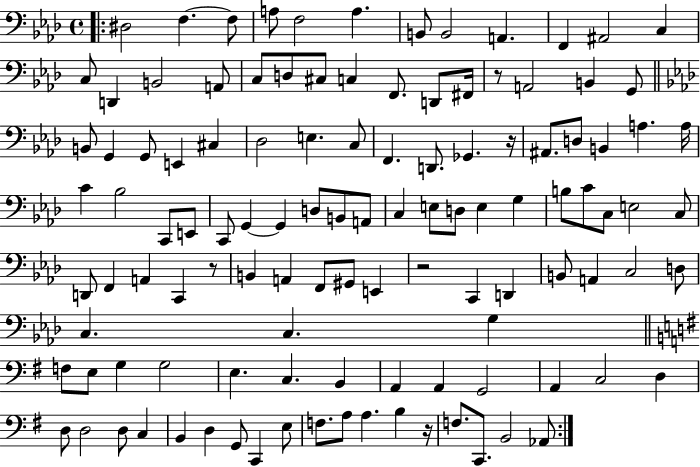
D#3/h F3/q. F3/e A3/e F3/h A3/q. B2/e B2/h A2/q. F2/q A#2/h C3/q C3/e D2/q B2/h A2/e C3/e D3/e C#3/e C3/q F2/e. D2/e F#2/s R/e A2/h B2/q G2/e B2/e G2/q G2/e E2/q C#3/q Db3/h E3/q. C3/e F2/q. D2/e. Gb2/q. R/s A#2/e. D3/e B2/q A3/q. A3/s C4/q Bb3/h C2/e E2/e C2/e G2/q G2/q D3/e B2/e A2/e C3/q E3/e D3/e E3/q G3/q B3/e C4/e C3/e E3/h C3/e D2/e F2/q A2/q C2/q R/e B2/q A2/q F2/e G#2/e E2/q R/h C2/q D2/q B2/e A2/q C3/h D3/e C3/q. C3/q. G3/q F3/e E3/e G3/q G3/h E3/q. C3/q. B2/q A2/q A2/q G2/h A2/q C3/h D3/q D3/e D3/h D3/e C3/q B2/q D3/q G2/e C2/q E3/e F3/e. A3/e A3/q. B3/q R/s F3/e. C2/e. B2/h Ab2/e